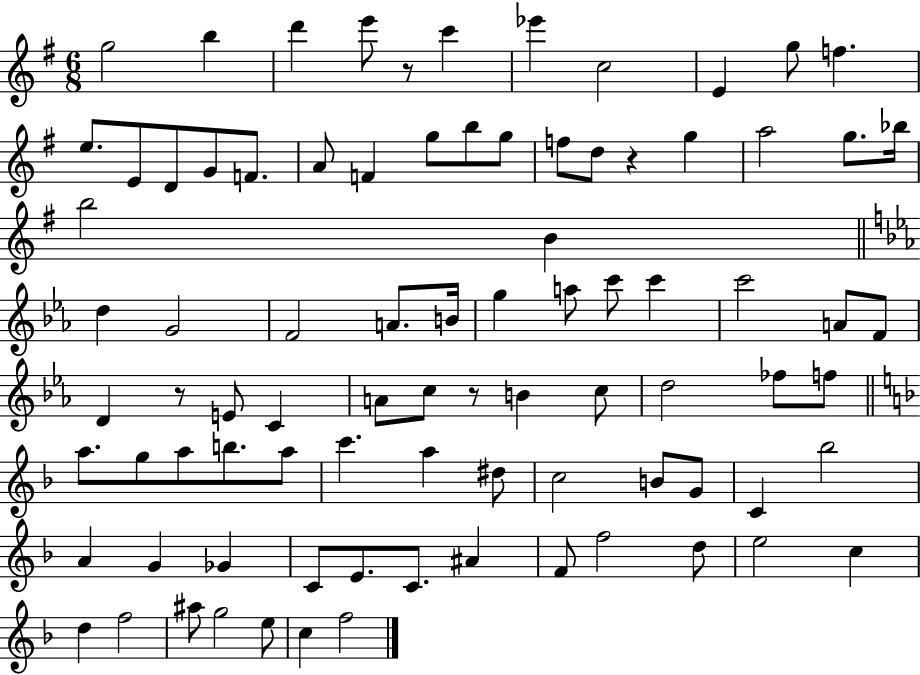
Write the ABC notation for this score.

X:1
T:
M:6/8
L:1/8
K:G
g4 b2 | d'2 e' z c'2 | _e'2 c4 | E2 g =f3 |
e3/2 E D G =F3/2 | A =F2 g b g | =f d z2 g2 | a4 g3/2 _b/2 |
b4 B2 ||
K:Eb
d2 G4 | F4 =A3/2 =B/2 | g2 =a c' c'2 | c'4 =A F |
D2 z =E C2 | =A c z =B2 c | d4 _f =f ||
K:F
a3/2 g a =b3/2 a | c'3 a2 ^d | c4 =B G | C2 b4 |
A2 G2 _G2 | C E3/2 C3/2 ^A2 | F f4 d | e4 c2 |
d2 f4 | ^a g4 e | c2 f4 |]